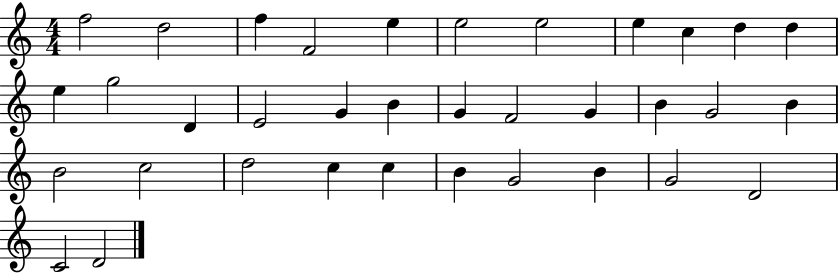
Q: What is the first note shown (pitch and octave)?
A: F5